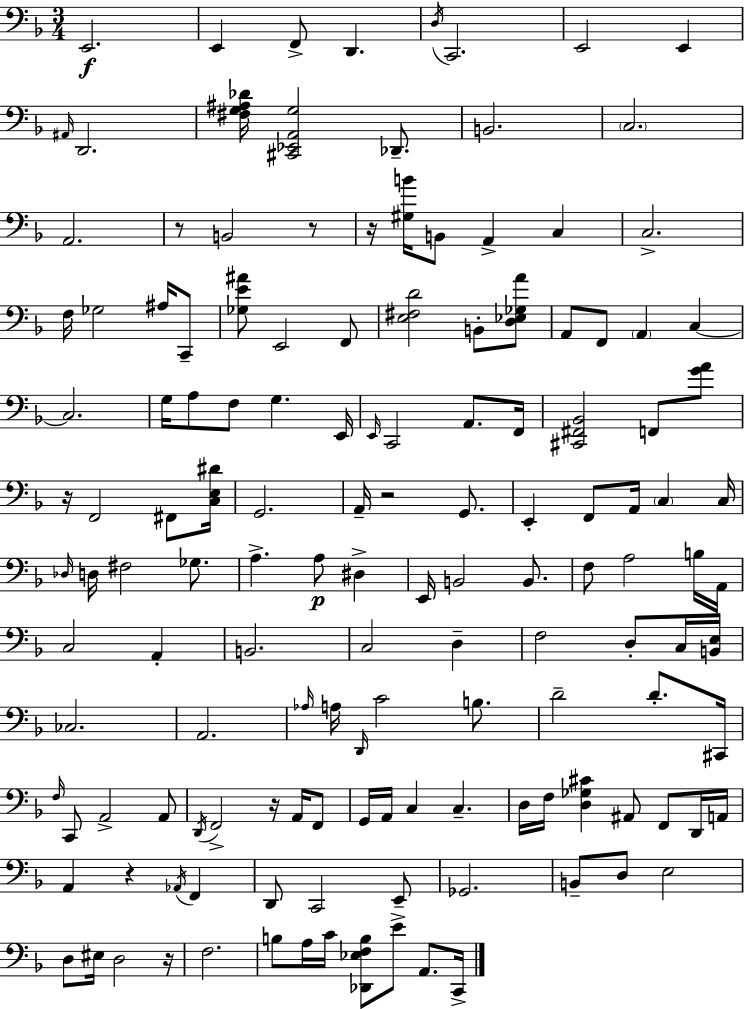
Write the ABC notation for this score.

X:1
T:
M:3/4
L:1/8
K:Dm clef=bass
!f!E,,6 | E,,2 !accent!F,, D,,3 | {/D,/2} C,,6 | E,,4 E,,2 |
{^A,,/2} D,,6 | [^F,G,^A,_D]/2 [^C,,_E,,=A,,G,]4 !tenuto!_D,,3/2 | =B,,6 | C,6 |
A,,6 | z =B,,4 z | z/2 [^G,=B]/2 =B,, !accent!A,,2 C,2 | !accent!C,6 |
F,/2 _G,4 ^A,/2 !tenuto!C,, | [_G,E^A] E,,4 F,, | [E,^F,D]4 .=B,, [D,_E,_G,A] | A,, F,, A,,2 C,2- |
C,6 | G,/2 A, F, G,3 E,,/2 | {E,,/2} C,,4 A,,3/2 F,,/2 | [^C,,^F,,B,,]4 =F,, [GA] |
z/2 F,,4 ^F,, [C,E,^D]/2 | G,,6 | !tenuto!A,,/2 z4 G,,3/2 | .E,,2 F,, A,,/2 C,2 C,/2 |
{_D,/2} =D,/2 ^F,4 _G,3/2 | !accent!A,3 !p!A, !accent!^D,2 | E,,/2 =B,,4 =B,,3/2 | F, A,4 =B,/2 A,,/2 |
C,4 .A,,2 | =B,,6 | C,4 !tenuto!D,2 | F,4 .D, C,/2 [=B,,E,]/2 |
_C,6 | A,,6 | {_A,/2} =A,/2 {D,,/2} C4 =B,3/2 | !tenuto!D4 .D3/2 ^C,,/2 |
{F,/2} C,, !accent!A,,4 A,, | {/D,,/2} !accent!F,,4 z/2 A,,/2 F,, | G,,/2 A,,/2 C,2 !tenuto!C,3 | D,/2 F,/2 [D,_G,^C]2 ^A,, F,, D,,/2 =A,,/2 |
A,,2 z2 {/_A,,/2} F,,2 | D,, C,,4 !tenuto!E,, | _G,,6 | !tenuto!=B,, D, E,4 |
D, ^E,/2 D,4 z/2 | F,6 | =B, A,/2 C/2 [_D,,_E,F,=B,] !accent!=E A,,3/2 !accent!C,,/2 |]